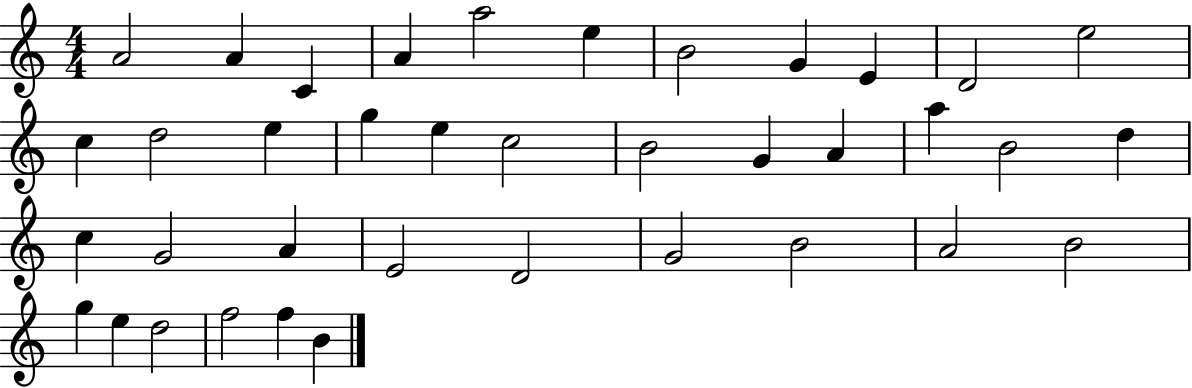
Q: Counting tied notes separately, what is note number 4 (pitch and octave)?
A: A4